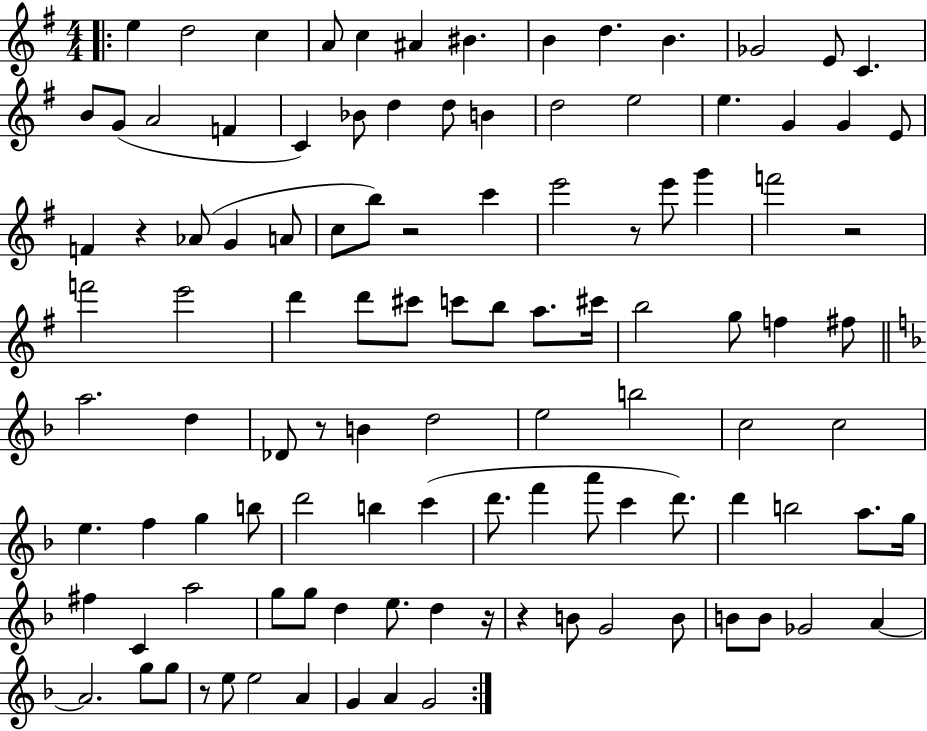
E5/q D5/h C5/q A4/e C5/q A#4/q B#4/q. B4/q D5/q. B4/q. Gb4/h E4/e C4/q. B4/e G4/e A4/h F4/q C4/q Bb4/e D5/q D5/e B4/q D5/h E5/h E5/q. G4/q G4/q E4/e F4/q R/q Ab4/e G4/q A4/e C5/e B5/e R/h C6/q E6/h R/e E6/e G6/q F6/h R/h F6/h E6/h D6/q D6/e C#6/e C6/e B5/e A5/e. C#6/s B5/h G5/e F5/q F#5/e A5/h. D5/q Db4/e R/e B4/q D5/h E5/h B5/h C5/h C5/h E5/q. F5/q G5/q B5/e D6/h B5/q C6/q D6/e. F6/q A6/e C6/q D6/e. D6/q B5/h A5/e. G5/s F#5/q C4/q A5/h G5/e G5/e D5/q E5/e. D5/q R/s R/q B4/e G4/h B4/e B4/e B4/e Gb4/h A4/q A4/h. G5/e G5/e R/e E5/e E5/h A4/q G4/q A4/q G4/h